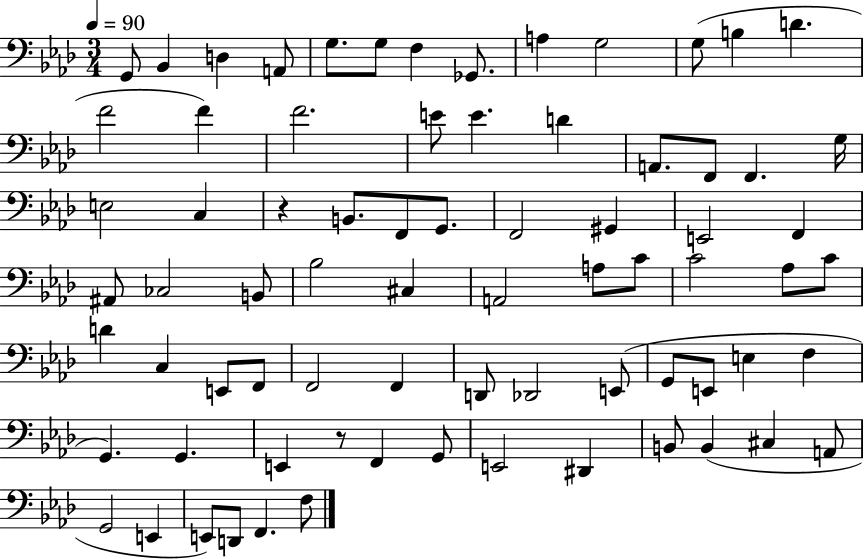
X:1
T:
M:3/4
L:1/8
Q:1/4=90
K:Ab clef=bass
G,, B,,2 =D,2 =A,, | G,3/2 G, F,2 _G,,3/2 | =A,2 G,4 | (G, =B,2 =D3 |
F4 F2) | F6 | =E =E3 =D2 | =A,,3/2 F,, F,,3 G,/2 |
=E,4 C,2 | z2 =B,,3/2 F,, G,,3/2 | F,,4 ^G,,2 | =E,,4 F,,2 |
^A,, _C,4 =B,, | B,4 ^C,2 | =A,,4 =A, C | C4 A, C |
=D2 C,2 =E,, F,, | F,,4 F,,2 | =D,, _D,,4 (=E,, | G,, =E,, =E,2 F,2 |
G,,3) G,,3 | =E,,2 z F,,2 G,, | =E,,4 ^D,,2 | =B,, (=B,,2 ^C,2 =A,, |
G,,4 =E,,2 | =E,,) =D,, F,,3 F, |]